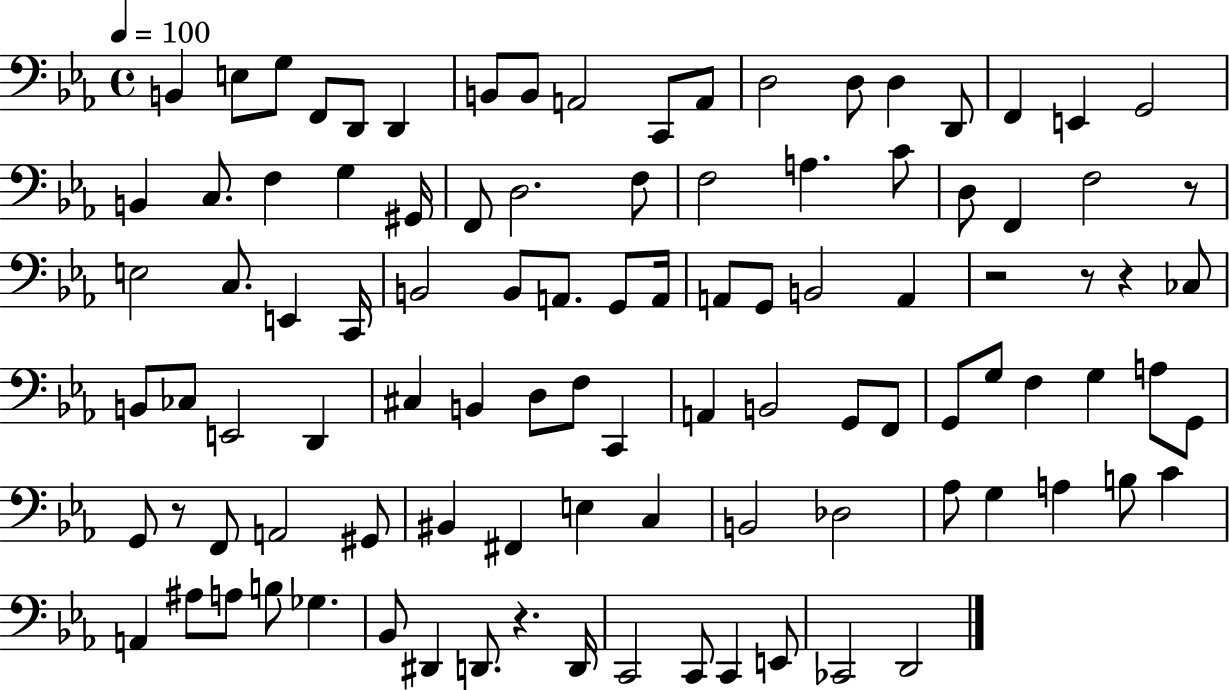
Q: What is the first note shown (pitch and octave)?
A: B2